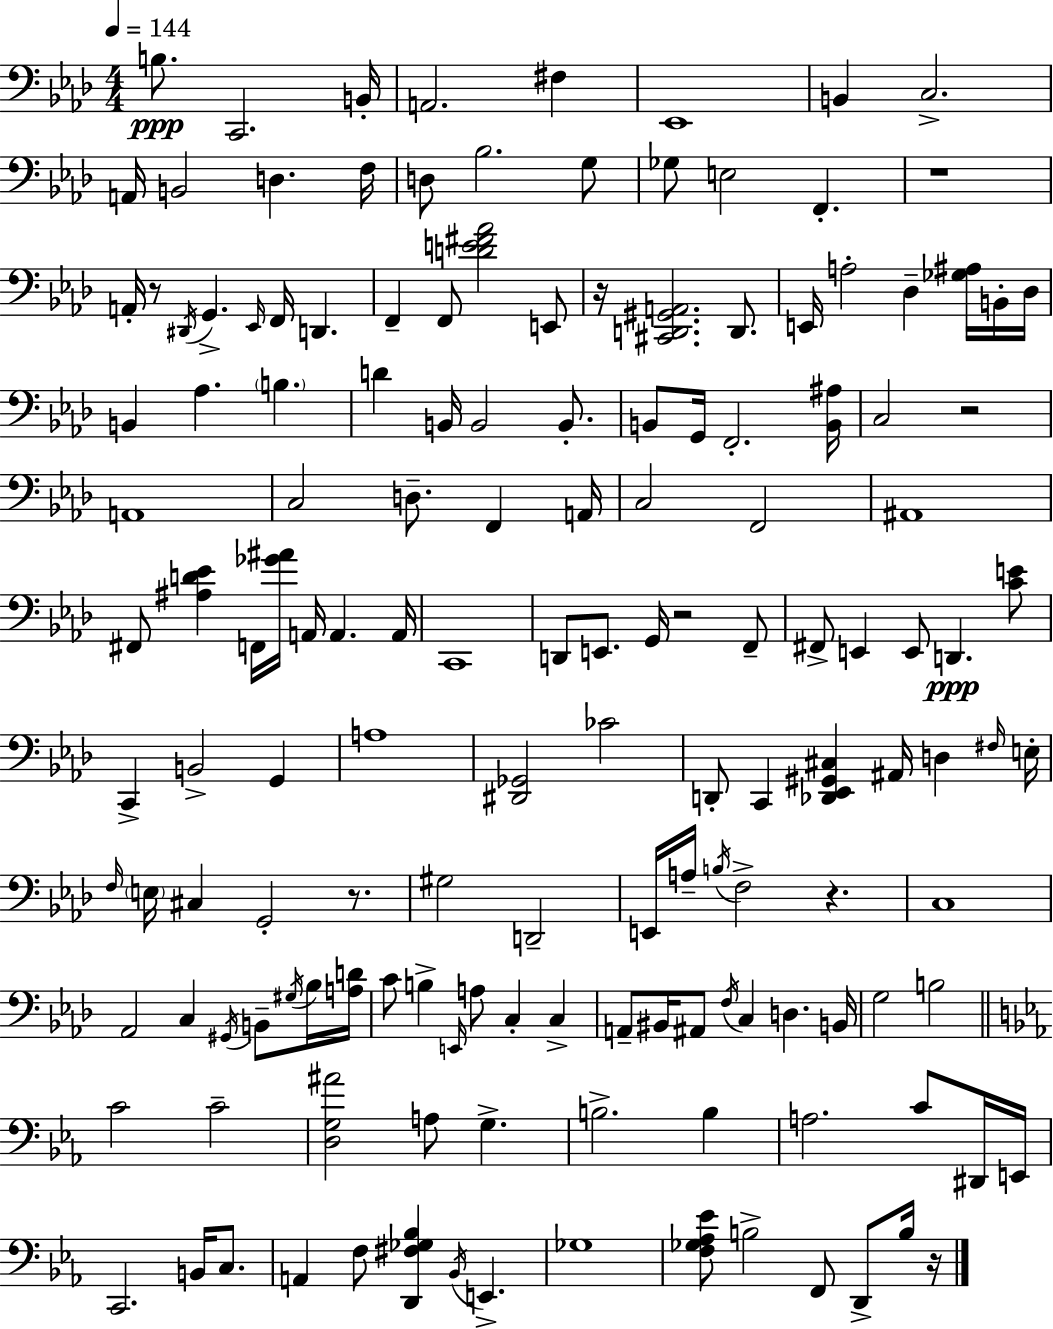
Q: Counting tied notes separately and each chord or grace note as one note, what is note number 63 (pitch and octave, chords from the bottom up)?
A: A2